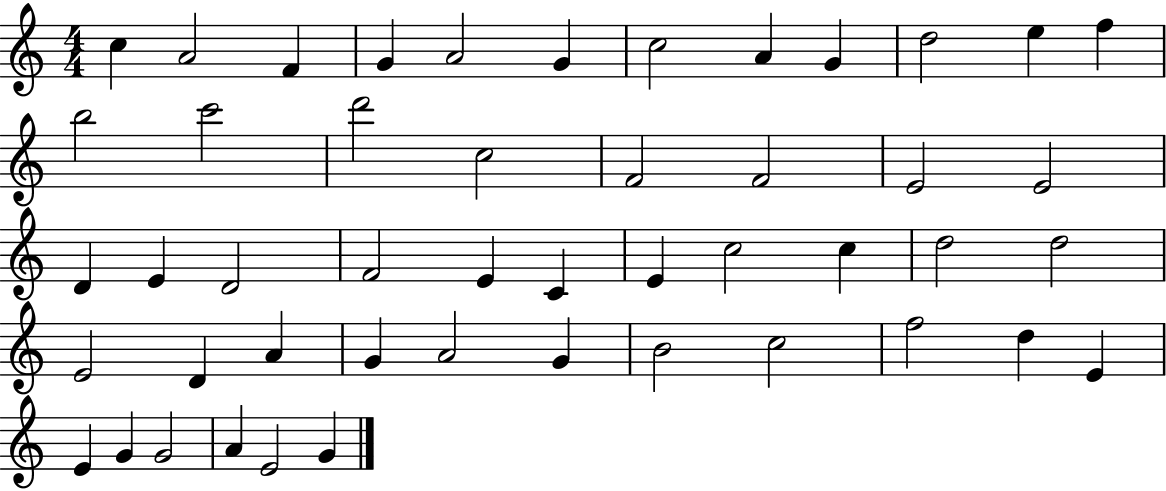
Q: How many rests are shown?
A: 0